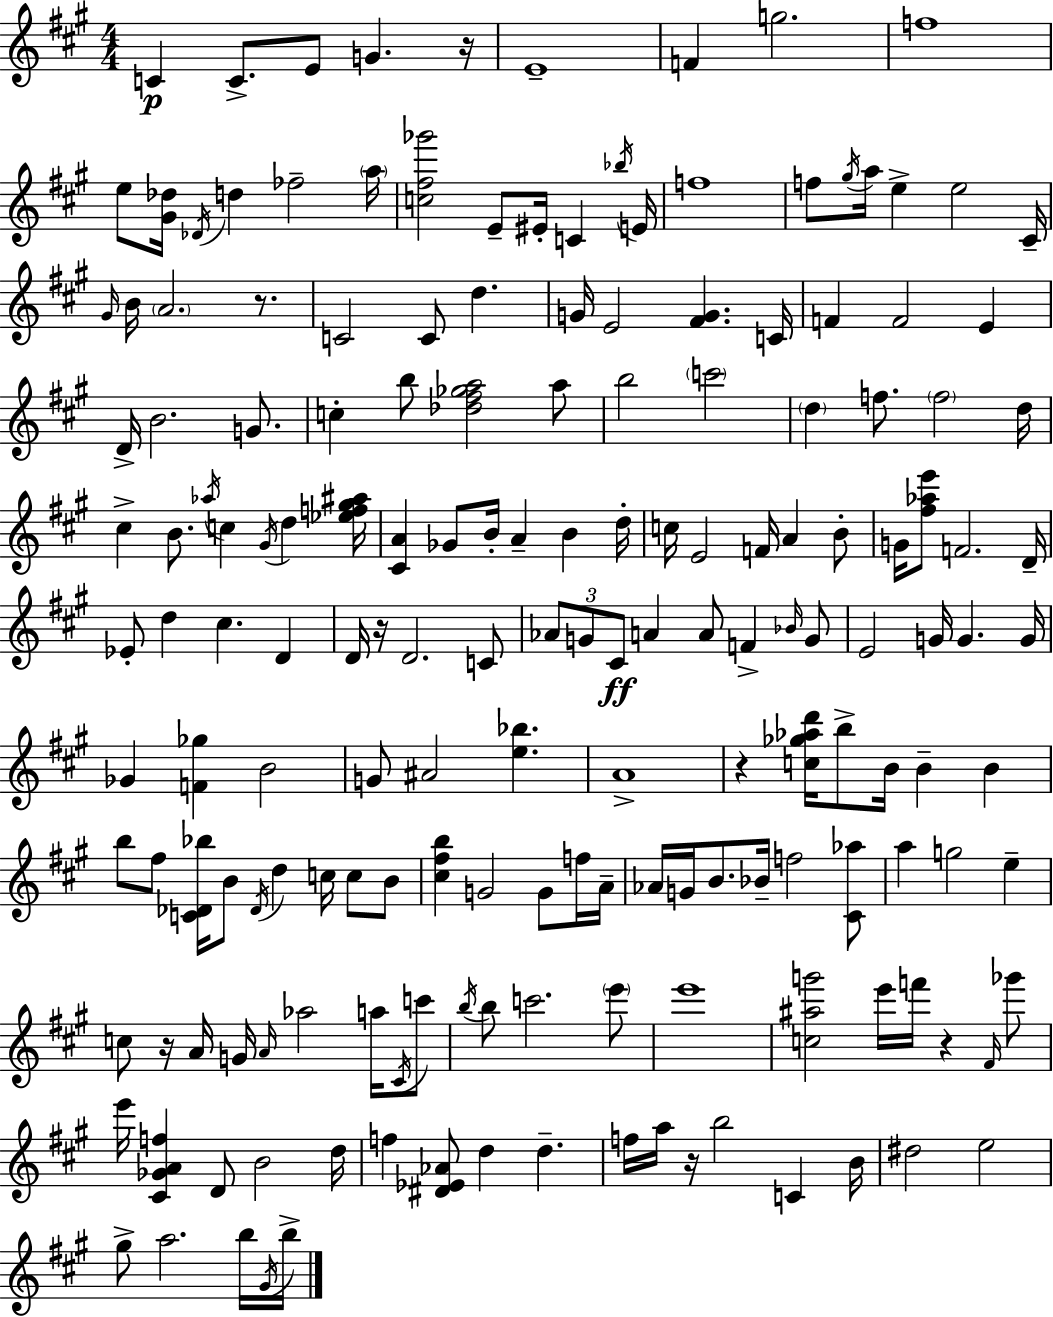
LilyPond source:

{
  \clef treble
  \numericTimeSignature
  \time 4/4
  \key a \major
  c'4\p c'8.-> e'8 g'4. r16 | e'1-- | f'4 g''2. | f''1 | \break e''8 <gis' des''>16 \acciaccatura { des'16 } d''4 fes''2-- \parenthesize a''16 | <c'' fis'' ges'''>2 e'8-- eis'16-. c'4 \acciaccatura { bes''16 } e'16 | f''1 | f''8 \acciaccatura { gis''16 } a''16 e''4-> e''2 cis'16-- | \break \grace { gis'16 } b'16 \parenthesize a'2. r8. | c'2 c'8 d''4. | g'16 e'2 <fis' g'>4. c'16 | f'4 f'2 e'4 | \break d'16-> b'2. g'8. | c''4-. b''8 <des'' fis'' ges'' a''>2 a''8 | b''2 \parenthesize c'''2 | \parenthesize d''4 f''8. \parenthesize f''2 d''16 | \break cis''4-> b'8. \acciaccatura { aes''16 } c''4 \acciaccatura { gis'16 } d''4 <ees'' f'' gis'' ais''>16 | <cis' a'>4 ges'8 b'16-. a'4-- b'4 d''16-. | c''16 e'2 f'16 a'4 b'8-. | g'16 <fis'' aes'' e'''>8 f'2. d'16-- | \break ees'8-. d''4 cis''4. d'4 | d'16 r16 d'2. c'8 | \tuplet 3/2 { aes'8 g'8 cis'8\ff } a'4 a'8 f'4-> \grace { bes'16 } g'8 | e'2 g'16 g'4. g'16 | \break ges'4 <f' ges''>4 b'2 | g'8 ais'2 <e'' bes''>4. | a'1-> | r4 <c'' ges'' aes'' d'''>16 b''8-> b'16 b'4-- b'4 | \break b''8 fis''8 <c' des' bes''>16 b'8 \acciaccatura { des'16 } d''4 c''16 c''8 b'8 | <cis'' fis'' b''>4 g'2 g'8 f''16 a'16-- | aes'16 g'16 b'8. bes'16-- f''2 <cis' aes''>8 | a''4 g''2 e''4-- | \break c''8 r16 a'16 g'16 \grace { a'16 } aes''2 a''16 \acciaccatura { cis'16 } c'''8 | \acciaccatura { b''16 } b''8 c'''2. \parenthesize e'''8 | e'''1 | <c'' ais'' g'''>2 e'''16 f'''16 r4 \grace { fis'16 } ges'''8 | \break e'''16 <cis' ges' a' f''>4 d'8 b'2 d''16 | f''4 <dis' ees' aes'>8 d''4 d''4.-- | f''16 a''16 r16 b''2 c'4 b'16 | dis''2 e''2 | \break gis''8-> a''2. b''16 \acciaccatura { gis'16 } b''16-> | \bar "|."
}